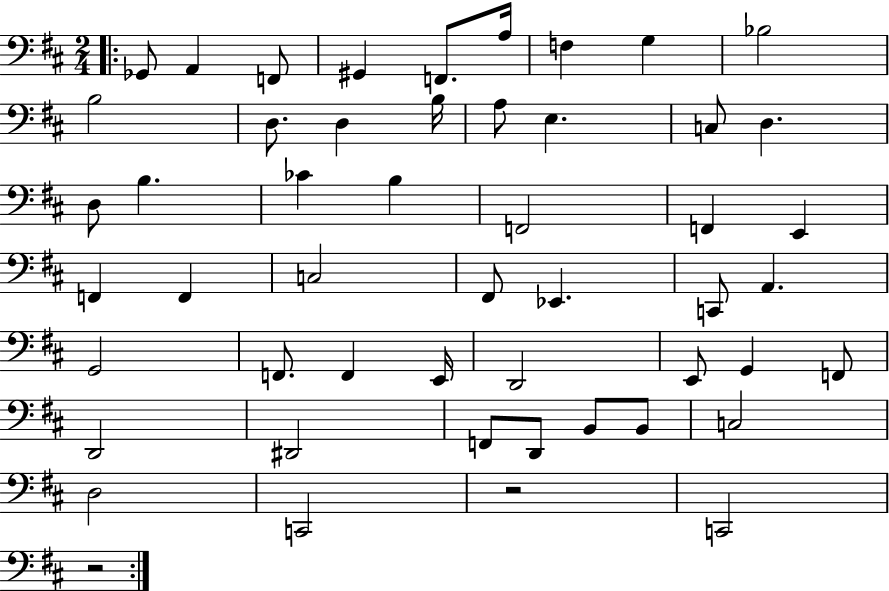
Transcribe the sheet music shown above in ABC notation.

X:1
T:
M:2/4
L:1/8
K:D clef=bass
|: _G,, A,,2 =F,, | ^G,,2 =F,,3/2 A,/2 | =F,2 G,2 | _B,4 |
B,4 | D,3/2 D,2 B,/2 | A, E,3 | =C, D,3 |
D, B,3 | _C2 B,2 | =F,,4 | =F,,2 E,,2 |
=F,,2 =F,,2 | =C,4 | F,, _E,,3 | =C,, A,,3 |
G,,4 | =F,,3/2 =F,,2 E,,/2 | D,,4 | E,, G,,2 =F,, |
D,,4 | ^D,,4 | =F,, D,, B,, B,, | =C,4 |
D,4 | =C,,4 | z4 | =C,,4 |
z4 :|